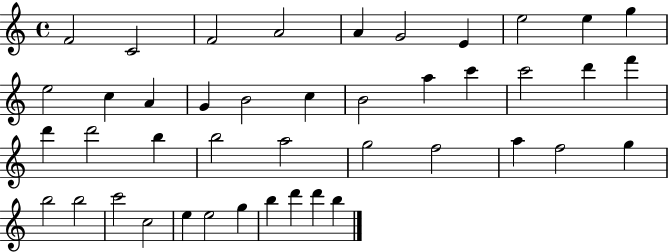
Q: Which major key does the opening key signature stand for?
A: C major